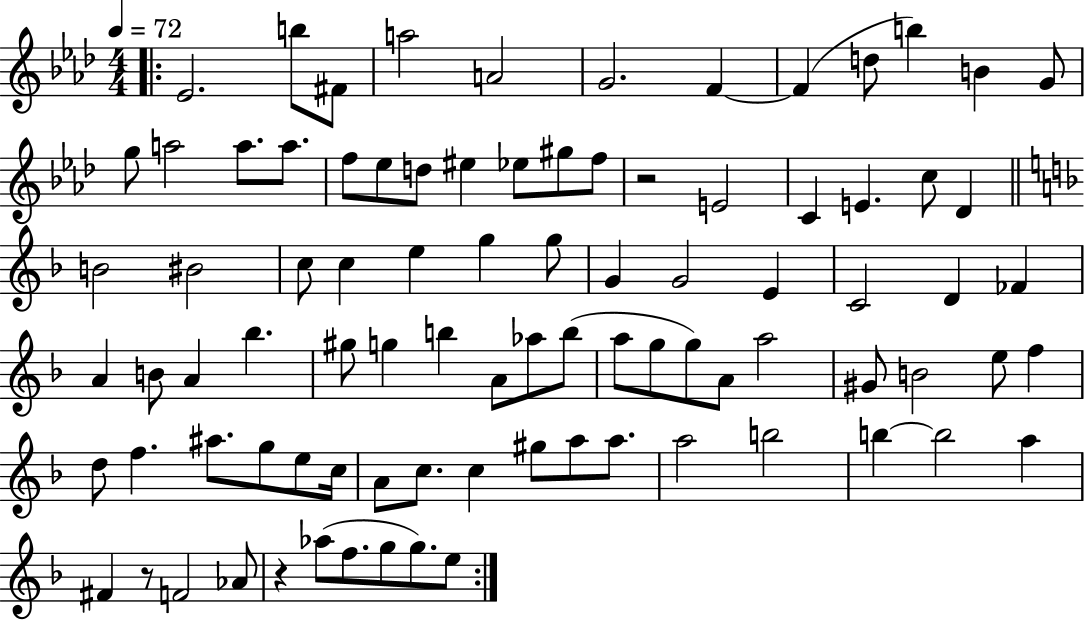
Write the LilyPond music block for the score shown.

{
  \clef treble
  \numericTimeSignature
  \time 4/4
  \key aes \major
  \tempo 4 = 72
  \repeat volta 2 { \bar ".|:" ees'2. b''8 fis'8 | a''2 a'2 | g'2. f'4~ | f'4( d''8 b''4) b'4 g'8 | \break g''8 a''2 a''8. a''8. | f''8 ees''8 d''8 eis''4 ees''8 gis''8 f''8 | r2 e'2 | c'4 e'4. c''8 des'4 | \break \bar "||" \break \key d \minor b'2 bis'2 | c''8 c''4 e''4 g''4 g''8 | g'4 g'2 e'4 | c'2 d'4 fes'4 | \break a'4 b'8 a'4 bes''4. | gis''8 g''4 b''4 a'8 aes''8 b''8( | a''8 g''8 g''8) a'8 a''2 | gis'8 b'2 e''8 f''4 | \break d''8 f''4. ais''8. g''8 e''8 c''16 | a'8 c''8. c''4 gis''8 a''8 a''8. | a''2 b''2 | b''4~ b''2 a''4 | \break fis'4 r8 f'2 aes'8 | r4 aes''8( f''8. g''8 g''8.) e''8 | }
}